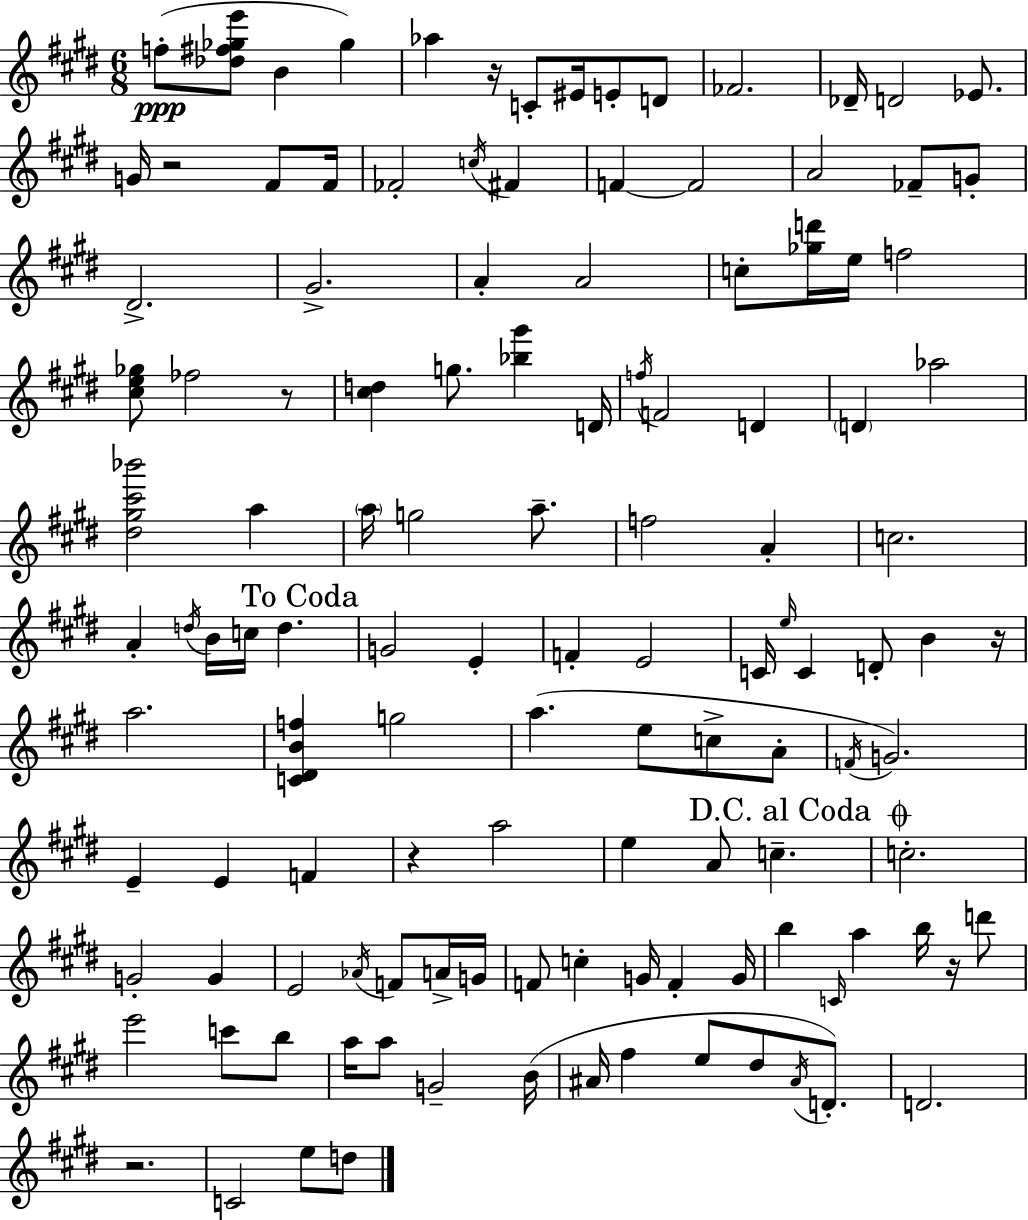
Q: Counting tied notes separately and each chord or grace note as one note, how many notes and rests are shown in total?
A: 123